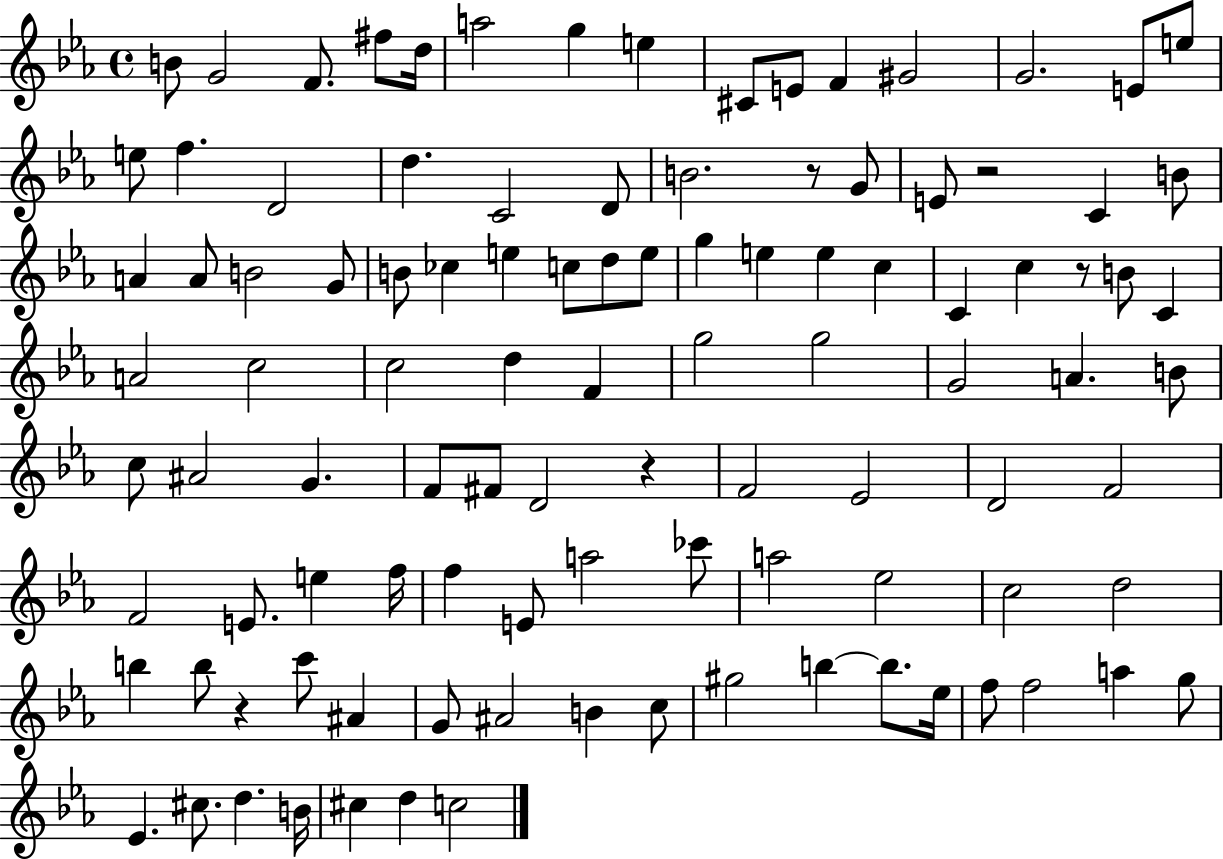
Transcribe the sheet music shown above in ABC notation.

X:1
T:
M:C
L:1/8
K:Eb
=B G4 F3/2 ^f d/2 | =a4 g2 =e2 | ^C =E F2 ^G4 | G6 =E =e |
=e f3 D4 | d3 C4 D | =B6 z G | =E z4 C2 =B |
=A2 =A =B4 G | =B _c2 =e2 =c d =e | g2 =e2 =e2 c2 | C2 c2 z =B C2 |
=A4 c4 | c4 d2 F2 | g4 g4 | G4 =A3 =B |
c ^A4 G3 | F ^F D4 z2 | F4 E4 | D4 F4 |
F4 =E3/2 =e2 f/2 | f2 =E =a4 _c' | =a4 e4 | c4 d4 |
=b2 =b z2 c' ^A2 | G ^A4 =B2 c | ^g4 =b2- =b3/2 e/2 | f f4 =a2 g |
E3 ^c3/2 d3 =B/2 | ^c2 d2 =c4 |]